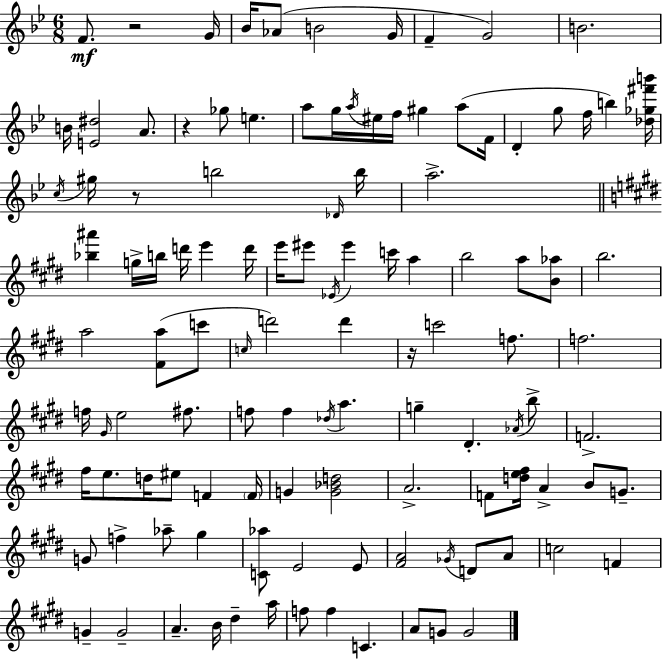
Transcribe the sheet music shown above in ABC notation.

X:1
T:
M:6/8
L:1/8
K:Gm
!mf!F3/2 z4 G/2 | B/2 (_A =B4 G/2 | !tenuto!F2 G4) | =B6 |
=B/2 [=E^d]4 A3/2 | z2 _g =e3 | a g/2 {/a/2} ^e/2 f/2 ^g2 (a F/2 | .D2 g f/2 =b2) [_d_g^f'=b']/2 |
{/c/2} ^g/2 z =b4 {_D/2} =b/2 | !accent!a6 ||
K:E
[_b^a']2 !accent!=g/2 =b/2 =d'/2 e'2 =d'/2 | e'/2 ^e' {/_E/2} ^e'2 =c'/2 a2 | b4 a [B_a] | b6 |
a4 ([Fa] =c' | {=c/2} =d'4) =d'2 | z/2 =c'4 =f3/2 | =f6 |
=f/2 {G/2} e4 ^f3/2 | =f =f2 {/_d/2} a3 | !tenuto!=g2 .D3 {/_A/2} !accent!b | !accent!=F6 |
f/2 e3/2 =d/2 ^e =F2 =F/2 | =G2 [=G_B=d]4 | !accent!A6 | =F [=de^f]/2 !accent!A2 B !tenuto!=G3/2 |
=G !accent!=f2 !tenuto!_a ^g2 | [=C_a] E4 E | [FA]4 {/_G/2} =D A | =c4 =F2 |
!tenuto!=G2 !tenuto!=G4 | !tenuto!A3 B/2 !tenuto!d2 a/2 | =f =f2 =C3 | A =G =G4 |]